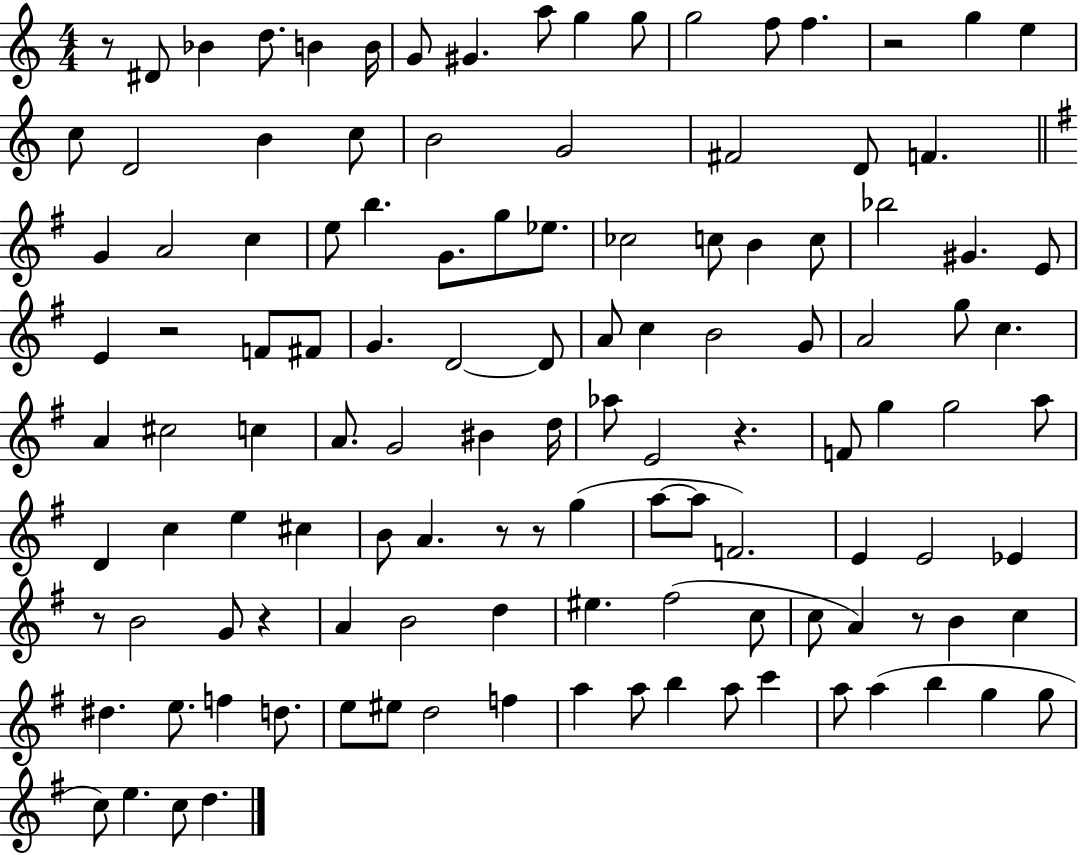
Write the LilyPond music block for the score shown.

{
  \clef treble
  \numericTimeSignature
  \time 4/4
  \key c \major
  r8 dis'8 bes'4 d''8. b'4 b'16 | g'8 gis'4. a''8 g''4 g''8 | g''2 f''8 f''4. | r2 g''4 e''4 | \break c''8 d'2 b'4 c''8 | b'2 g'2 | fis'2 d'8 f'4. | \bar "||" \break \key g \major g'4 a'2 c''4 | e''8 b''4. g'8. g''8 ees''8. | ces''2 c''8 b'4 c''8 | bes''2 gis'4. e'8 | \break e'4 r2 f'8 fis'8 | g'4. d'2~ d'8 | a'8 c''4 b'2 g'8 | a'2 g''8 c''4. | \break a'4 cis''2 c''4 | a'8. g'2 bis'4 d''16 | aes''8 e'2 r4. | f'8 g''4 g''2 a''8 | \break d'4 c''4 e''4 cis''4 | b'8 a'4. r8 r8 g''4( | a''8~ a''8 f'2.) | e'4 e'2 ees'4 | \break r8 b'2 g'8 r4 | a'4 b'2 d''4 | eis''4. fis''2( c''8 | c''8 a'4) r8 b'4 c''4 | \break dis''4. e''8. f''4 d''8. | e''8 eis''8 d''2 f''4 | a''4 a''8 b''4 a''8 c'''4 | a''8 a''4( b''4 g''4 g''8 | \break c''8) e''4. c''8 d''4. | \bar "|."
}